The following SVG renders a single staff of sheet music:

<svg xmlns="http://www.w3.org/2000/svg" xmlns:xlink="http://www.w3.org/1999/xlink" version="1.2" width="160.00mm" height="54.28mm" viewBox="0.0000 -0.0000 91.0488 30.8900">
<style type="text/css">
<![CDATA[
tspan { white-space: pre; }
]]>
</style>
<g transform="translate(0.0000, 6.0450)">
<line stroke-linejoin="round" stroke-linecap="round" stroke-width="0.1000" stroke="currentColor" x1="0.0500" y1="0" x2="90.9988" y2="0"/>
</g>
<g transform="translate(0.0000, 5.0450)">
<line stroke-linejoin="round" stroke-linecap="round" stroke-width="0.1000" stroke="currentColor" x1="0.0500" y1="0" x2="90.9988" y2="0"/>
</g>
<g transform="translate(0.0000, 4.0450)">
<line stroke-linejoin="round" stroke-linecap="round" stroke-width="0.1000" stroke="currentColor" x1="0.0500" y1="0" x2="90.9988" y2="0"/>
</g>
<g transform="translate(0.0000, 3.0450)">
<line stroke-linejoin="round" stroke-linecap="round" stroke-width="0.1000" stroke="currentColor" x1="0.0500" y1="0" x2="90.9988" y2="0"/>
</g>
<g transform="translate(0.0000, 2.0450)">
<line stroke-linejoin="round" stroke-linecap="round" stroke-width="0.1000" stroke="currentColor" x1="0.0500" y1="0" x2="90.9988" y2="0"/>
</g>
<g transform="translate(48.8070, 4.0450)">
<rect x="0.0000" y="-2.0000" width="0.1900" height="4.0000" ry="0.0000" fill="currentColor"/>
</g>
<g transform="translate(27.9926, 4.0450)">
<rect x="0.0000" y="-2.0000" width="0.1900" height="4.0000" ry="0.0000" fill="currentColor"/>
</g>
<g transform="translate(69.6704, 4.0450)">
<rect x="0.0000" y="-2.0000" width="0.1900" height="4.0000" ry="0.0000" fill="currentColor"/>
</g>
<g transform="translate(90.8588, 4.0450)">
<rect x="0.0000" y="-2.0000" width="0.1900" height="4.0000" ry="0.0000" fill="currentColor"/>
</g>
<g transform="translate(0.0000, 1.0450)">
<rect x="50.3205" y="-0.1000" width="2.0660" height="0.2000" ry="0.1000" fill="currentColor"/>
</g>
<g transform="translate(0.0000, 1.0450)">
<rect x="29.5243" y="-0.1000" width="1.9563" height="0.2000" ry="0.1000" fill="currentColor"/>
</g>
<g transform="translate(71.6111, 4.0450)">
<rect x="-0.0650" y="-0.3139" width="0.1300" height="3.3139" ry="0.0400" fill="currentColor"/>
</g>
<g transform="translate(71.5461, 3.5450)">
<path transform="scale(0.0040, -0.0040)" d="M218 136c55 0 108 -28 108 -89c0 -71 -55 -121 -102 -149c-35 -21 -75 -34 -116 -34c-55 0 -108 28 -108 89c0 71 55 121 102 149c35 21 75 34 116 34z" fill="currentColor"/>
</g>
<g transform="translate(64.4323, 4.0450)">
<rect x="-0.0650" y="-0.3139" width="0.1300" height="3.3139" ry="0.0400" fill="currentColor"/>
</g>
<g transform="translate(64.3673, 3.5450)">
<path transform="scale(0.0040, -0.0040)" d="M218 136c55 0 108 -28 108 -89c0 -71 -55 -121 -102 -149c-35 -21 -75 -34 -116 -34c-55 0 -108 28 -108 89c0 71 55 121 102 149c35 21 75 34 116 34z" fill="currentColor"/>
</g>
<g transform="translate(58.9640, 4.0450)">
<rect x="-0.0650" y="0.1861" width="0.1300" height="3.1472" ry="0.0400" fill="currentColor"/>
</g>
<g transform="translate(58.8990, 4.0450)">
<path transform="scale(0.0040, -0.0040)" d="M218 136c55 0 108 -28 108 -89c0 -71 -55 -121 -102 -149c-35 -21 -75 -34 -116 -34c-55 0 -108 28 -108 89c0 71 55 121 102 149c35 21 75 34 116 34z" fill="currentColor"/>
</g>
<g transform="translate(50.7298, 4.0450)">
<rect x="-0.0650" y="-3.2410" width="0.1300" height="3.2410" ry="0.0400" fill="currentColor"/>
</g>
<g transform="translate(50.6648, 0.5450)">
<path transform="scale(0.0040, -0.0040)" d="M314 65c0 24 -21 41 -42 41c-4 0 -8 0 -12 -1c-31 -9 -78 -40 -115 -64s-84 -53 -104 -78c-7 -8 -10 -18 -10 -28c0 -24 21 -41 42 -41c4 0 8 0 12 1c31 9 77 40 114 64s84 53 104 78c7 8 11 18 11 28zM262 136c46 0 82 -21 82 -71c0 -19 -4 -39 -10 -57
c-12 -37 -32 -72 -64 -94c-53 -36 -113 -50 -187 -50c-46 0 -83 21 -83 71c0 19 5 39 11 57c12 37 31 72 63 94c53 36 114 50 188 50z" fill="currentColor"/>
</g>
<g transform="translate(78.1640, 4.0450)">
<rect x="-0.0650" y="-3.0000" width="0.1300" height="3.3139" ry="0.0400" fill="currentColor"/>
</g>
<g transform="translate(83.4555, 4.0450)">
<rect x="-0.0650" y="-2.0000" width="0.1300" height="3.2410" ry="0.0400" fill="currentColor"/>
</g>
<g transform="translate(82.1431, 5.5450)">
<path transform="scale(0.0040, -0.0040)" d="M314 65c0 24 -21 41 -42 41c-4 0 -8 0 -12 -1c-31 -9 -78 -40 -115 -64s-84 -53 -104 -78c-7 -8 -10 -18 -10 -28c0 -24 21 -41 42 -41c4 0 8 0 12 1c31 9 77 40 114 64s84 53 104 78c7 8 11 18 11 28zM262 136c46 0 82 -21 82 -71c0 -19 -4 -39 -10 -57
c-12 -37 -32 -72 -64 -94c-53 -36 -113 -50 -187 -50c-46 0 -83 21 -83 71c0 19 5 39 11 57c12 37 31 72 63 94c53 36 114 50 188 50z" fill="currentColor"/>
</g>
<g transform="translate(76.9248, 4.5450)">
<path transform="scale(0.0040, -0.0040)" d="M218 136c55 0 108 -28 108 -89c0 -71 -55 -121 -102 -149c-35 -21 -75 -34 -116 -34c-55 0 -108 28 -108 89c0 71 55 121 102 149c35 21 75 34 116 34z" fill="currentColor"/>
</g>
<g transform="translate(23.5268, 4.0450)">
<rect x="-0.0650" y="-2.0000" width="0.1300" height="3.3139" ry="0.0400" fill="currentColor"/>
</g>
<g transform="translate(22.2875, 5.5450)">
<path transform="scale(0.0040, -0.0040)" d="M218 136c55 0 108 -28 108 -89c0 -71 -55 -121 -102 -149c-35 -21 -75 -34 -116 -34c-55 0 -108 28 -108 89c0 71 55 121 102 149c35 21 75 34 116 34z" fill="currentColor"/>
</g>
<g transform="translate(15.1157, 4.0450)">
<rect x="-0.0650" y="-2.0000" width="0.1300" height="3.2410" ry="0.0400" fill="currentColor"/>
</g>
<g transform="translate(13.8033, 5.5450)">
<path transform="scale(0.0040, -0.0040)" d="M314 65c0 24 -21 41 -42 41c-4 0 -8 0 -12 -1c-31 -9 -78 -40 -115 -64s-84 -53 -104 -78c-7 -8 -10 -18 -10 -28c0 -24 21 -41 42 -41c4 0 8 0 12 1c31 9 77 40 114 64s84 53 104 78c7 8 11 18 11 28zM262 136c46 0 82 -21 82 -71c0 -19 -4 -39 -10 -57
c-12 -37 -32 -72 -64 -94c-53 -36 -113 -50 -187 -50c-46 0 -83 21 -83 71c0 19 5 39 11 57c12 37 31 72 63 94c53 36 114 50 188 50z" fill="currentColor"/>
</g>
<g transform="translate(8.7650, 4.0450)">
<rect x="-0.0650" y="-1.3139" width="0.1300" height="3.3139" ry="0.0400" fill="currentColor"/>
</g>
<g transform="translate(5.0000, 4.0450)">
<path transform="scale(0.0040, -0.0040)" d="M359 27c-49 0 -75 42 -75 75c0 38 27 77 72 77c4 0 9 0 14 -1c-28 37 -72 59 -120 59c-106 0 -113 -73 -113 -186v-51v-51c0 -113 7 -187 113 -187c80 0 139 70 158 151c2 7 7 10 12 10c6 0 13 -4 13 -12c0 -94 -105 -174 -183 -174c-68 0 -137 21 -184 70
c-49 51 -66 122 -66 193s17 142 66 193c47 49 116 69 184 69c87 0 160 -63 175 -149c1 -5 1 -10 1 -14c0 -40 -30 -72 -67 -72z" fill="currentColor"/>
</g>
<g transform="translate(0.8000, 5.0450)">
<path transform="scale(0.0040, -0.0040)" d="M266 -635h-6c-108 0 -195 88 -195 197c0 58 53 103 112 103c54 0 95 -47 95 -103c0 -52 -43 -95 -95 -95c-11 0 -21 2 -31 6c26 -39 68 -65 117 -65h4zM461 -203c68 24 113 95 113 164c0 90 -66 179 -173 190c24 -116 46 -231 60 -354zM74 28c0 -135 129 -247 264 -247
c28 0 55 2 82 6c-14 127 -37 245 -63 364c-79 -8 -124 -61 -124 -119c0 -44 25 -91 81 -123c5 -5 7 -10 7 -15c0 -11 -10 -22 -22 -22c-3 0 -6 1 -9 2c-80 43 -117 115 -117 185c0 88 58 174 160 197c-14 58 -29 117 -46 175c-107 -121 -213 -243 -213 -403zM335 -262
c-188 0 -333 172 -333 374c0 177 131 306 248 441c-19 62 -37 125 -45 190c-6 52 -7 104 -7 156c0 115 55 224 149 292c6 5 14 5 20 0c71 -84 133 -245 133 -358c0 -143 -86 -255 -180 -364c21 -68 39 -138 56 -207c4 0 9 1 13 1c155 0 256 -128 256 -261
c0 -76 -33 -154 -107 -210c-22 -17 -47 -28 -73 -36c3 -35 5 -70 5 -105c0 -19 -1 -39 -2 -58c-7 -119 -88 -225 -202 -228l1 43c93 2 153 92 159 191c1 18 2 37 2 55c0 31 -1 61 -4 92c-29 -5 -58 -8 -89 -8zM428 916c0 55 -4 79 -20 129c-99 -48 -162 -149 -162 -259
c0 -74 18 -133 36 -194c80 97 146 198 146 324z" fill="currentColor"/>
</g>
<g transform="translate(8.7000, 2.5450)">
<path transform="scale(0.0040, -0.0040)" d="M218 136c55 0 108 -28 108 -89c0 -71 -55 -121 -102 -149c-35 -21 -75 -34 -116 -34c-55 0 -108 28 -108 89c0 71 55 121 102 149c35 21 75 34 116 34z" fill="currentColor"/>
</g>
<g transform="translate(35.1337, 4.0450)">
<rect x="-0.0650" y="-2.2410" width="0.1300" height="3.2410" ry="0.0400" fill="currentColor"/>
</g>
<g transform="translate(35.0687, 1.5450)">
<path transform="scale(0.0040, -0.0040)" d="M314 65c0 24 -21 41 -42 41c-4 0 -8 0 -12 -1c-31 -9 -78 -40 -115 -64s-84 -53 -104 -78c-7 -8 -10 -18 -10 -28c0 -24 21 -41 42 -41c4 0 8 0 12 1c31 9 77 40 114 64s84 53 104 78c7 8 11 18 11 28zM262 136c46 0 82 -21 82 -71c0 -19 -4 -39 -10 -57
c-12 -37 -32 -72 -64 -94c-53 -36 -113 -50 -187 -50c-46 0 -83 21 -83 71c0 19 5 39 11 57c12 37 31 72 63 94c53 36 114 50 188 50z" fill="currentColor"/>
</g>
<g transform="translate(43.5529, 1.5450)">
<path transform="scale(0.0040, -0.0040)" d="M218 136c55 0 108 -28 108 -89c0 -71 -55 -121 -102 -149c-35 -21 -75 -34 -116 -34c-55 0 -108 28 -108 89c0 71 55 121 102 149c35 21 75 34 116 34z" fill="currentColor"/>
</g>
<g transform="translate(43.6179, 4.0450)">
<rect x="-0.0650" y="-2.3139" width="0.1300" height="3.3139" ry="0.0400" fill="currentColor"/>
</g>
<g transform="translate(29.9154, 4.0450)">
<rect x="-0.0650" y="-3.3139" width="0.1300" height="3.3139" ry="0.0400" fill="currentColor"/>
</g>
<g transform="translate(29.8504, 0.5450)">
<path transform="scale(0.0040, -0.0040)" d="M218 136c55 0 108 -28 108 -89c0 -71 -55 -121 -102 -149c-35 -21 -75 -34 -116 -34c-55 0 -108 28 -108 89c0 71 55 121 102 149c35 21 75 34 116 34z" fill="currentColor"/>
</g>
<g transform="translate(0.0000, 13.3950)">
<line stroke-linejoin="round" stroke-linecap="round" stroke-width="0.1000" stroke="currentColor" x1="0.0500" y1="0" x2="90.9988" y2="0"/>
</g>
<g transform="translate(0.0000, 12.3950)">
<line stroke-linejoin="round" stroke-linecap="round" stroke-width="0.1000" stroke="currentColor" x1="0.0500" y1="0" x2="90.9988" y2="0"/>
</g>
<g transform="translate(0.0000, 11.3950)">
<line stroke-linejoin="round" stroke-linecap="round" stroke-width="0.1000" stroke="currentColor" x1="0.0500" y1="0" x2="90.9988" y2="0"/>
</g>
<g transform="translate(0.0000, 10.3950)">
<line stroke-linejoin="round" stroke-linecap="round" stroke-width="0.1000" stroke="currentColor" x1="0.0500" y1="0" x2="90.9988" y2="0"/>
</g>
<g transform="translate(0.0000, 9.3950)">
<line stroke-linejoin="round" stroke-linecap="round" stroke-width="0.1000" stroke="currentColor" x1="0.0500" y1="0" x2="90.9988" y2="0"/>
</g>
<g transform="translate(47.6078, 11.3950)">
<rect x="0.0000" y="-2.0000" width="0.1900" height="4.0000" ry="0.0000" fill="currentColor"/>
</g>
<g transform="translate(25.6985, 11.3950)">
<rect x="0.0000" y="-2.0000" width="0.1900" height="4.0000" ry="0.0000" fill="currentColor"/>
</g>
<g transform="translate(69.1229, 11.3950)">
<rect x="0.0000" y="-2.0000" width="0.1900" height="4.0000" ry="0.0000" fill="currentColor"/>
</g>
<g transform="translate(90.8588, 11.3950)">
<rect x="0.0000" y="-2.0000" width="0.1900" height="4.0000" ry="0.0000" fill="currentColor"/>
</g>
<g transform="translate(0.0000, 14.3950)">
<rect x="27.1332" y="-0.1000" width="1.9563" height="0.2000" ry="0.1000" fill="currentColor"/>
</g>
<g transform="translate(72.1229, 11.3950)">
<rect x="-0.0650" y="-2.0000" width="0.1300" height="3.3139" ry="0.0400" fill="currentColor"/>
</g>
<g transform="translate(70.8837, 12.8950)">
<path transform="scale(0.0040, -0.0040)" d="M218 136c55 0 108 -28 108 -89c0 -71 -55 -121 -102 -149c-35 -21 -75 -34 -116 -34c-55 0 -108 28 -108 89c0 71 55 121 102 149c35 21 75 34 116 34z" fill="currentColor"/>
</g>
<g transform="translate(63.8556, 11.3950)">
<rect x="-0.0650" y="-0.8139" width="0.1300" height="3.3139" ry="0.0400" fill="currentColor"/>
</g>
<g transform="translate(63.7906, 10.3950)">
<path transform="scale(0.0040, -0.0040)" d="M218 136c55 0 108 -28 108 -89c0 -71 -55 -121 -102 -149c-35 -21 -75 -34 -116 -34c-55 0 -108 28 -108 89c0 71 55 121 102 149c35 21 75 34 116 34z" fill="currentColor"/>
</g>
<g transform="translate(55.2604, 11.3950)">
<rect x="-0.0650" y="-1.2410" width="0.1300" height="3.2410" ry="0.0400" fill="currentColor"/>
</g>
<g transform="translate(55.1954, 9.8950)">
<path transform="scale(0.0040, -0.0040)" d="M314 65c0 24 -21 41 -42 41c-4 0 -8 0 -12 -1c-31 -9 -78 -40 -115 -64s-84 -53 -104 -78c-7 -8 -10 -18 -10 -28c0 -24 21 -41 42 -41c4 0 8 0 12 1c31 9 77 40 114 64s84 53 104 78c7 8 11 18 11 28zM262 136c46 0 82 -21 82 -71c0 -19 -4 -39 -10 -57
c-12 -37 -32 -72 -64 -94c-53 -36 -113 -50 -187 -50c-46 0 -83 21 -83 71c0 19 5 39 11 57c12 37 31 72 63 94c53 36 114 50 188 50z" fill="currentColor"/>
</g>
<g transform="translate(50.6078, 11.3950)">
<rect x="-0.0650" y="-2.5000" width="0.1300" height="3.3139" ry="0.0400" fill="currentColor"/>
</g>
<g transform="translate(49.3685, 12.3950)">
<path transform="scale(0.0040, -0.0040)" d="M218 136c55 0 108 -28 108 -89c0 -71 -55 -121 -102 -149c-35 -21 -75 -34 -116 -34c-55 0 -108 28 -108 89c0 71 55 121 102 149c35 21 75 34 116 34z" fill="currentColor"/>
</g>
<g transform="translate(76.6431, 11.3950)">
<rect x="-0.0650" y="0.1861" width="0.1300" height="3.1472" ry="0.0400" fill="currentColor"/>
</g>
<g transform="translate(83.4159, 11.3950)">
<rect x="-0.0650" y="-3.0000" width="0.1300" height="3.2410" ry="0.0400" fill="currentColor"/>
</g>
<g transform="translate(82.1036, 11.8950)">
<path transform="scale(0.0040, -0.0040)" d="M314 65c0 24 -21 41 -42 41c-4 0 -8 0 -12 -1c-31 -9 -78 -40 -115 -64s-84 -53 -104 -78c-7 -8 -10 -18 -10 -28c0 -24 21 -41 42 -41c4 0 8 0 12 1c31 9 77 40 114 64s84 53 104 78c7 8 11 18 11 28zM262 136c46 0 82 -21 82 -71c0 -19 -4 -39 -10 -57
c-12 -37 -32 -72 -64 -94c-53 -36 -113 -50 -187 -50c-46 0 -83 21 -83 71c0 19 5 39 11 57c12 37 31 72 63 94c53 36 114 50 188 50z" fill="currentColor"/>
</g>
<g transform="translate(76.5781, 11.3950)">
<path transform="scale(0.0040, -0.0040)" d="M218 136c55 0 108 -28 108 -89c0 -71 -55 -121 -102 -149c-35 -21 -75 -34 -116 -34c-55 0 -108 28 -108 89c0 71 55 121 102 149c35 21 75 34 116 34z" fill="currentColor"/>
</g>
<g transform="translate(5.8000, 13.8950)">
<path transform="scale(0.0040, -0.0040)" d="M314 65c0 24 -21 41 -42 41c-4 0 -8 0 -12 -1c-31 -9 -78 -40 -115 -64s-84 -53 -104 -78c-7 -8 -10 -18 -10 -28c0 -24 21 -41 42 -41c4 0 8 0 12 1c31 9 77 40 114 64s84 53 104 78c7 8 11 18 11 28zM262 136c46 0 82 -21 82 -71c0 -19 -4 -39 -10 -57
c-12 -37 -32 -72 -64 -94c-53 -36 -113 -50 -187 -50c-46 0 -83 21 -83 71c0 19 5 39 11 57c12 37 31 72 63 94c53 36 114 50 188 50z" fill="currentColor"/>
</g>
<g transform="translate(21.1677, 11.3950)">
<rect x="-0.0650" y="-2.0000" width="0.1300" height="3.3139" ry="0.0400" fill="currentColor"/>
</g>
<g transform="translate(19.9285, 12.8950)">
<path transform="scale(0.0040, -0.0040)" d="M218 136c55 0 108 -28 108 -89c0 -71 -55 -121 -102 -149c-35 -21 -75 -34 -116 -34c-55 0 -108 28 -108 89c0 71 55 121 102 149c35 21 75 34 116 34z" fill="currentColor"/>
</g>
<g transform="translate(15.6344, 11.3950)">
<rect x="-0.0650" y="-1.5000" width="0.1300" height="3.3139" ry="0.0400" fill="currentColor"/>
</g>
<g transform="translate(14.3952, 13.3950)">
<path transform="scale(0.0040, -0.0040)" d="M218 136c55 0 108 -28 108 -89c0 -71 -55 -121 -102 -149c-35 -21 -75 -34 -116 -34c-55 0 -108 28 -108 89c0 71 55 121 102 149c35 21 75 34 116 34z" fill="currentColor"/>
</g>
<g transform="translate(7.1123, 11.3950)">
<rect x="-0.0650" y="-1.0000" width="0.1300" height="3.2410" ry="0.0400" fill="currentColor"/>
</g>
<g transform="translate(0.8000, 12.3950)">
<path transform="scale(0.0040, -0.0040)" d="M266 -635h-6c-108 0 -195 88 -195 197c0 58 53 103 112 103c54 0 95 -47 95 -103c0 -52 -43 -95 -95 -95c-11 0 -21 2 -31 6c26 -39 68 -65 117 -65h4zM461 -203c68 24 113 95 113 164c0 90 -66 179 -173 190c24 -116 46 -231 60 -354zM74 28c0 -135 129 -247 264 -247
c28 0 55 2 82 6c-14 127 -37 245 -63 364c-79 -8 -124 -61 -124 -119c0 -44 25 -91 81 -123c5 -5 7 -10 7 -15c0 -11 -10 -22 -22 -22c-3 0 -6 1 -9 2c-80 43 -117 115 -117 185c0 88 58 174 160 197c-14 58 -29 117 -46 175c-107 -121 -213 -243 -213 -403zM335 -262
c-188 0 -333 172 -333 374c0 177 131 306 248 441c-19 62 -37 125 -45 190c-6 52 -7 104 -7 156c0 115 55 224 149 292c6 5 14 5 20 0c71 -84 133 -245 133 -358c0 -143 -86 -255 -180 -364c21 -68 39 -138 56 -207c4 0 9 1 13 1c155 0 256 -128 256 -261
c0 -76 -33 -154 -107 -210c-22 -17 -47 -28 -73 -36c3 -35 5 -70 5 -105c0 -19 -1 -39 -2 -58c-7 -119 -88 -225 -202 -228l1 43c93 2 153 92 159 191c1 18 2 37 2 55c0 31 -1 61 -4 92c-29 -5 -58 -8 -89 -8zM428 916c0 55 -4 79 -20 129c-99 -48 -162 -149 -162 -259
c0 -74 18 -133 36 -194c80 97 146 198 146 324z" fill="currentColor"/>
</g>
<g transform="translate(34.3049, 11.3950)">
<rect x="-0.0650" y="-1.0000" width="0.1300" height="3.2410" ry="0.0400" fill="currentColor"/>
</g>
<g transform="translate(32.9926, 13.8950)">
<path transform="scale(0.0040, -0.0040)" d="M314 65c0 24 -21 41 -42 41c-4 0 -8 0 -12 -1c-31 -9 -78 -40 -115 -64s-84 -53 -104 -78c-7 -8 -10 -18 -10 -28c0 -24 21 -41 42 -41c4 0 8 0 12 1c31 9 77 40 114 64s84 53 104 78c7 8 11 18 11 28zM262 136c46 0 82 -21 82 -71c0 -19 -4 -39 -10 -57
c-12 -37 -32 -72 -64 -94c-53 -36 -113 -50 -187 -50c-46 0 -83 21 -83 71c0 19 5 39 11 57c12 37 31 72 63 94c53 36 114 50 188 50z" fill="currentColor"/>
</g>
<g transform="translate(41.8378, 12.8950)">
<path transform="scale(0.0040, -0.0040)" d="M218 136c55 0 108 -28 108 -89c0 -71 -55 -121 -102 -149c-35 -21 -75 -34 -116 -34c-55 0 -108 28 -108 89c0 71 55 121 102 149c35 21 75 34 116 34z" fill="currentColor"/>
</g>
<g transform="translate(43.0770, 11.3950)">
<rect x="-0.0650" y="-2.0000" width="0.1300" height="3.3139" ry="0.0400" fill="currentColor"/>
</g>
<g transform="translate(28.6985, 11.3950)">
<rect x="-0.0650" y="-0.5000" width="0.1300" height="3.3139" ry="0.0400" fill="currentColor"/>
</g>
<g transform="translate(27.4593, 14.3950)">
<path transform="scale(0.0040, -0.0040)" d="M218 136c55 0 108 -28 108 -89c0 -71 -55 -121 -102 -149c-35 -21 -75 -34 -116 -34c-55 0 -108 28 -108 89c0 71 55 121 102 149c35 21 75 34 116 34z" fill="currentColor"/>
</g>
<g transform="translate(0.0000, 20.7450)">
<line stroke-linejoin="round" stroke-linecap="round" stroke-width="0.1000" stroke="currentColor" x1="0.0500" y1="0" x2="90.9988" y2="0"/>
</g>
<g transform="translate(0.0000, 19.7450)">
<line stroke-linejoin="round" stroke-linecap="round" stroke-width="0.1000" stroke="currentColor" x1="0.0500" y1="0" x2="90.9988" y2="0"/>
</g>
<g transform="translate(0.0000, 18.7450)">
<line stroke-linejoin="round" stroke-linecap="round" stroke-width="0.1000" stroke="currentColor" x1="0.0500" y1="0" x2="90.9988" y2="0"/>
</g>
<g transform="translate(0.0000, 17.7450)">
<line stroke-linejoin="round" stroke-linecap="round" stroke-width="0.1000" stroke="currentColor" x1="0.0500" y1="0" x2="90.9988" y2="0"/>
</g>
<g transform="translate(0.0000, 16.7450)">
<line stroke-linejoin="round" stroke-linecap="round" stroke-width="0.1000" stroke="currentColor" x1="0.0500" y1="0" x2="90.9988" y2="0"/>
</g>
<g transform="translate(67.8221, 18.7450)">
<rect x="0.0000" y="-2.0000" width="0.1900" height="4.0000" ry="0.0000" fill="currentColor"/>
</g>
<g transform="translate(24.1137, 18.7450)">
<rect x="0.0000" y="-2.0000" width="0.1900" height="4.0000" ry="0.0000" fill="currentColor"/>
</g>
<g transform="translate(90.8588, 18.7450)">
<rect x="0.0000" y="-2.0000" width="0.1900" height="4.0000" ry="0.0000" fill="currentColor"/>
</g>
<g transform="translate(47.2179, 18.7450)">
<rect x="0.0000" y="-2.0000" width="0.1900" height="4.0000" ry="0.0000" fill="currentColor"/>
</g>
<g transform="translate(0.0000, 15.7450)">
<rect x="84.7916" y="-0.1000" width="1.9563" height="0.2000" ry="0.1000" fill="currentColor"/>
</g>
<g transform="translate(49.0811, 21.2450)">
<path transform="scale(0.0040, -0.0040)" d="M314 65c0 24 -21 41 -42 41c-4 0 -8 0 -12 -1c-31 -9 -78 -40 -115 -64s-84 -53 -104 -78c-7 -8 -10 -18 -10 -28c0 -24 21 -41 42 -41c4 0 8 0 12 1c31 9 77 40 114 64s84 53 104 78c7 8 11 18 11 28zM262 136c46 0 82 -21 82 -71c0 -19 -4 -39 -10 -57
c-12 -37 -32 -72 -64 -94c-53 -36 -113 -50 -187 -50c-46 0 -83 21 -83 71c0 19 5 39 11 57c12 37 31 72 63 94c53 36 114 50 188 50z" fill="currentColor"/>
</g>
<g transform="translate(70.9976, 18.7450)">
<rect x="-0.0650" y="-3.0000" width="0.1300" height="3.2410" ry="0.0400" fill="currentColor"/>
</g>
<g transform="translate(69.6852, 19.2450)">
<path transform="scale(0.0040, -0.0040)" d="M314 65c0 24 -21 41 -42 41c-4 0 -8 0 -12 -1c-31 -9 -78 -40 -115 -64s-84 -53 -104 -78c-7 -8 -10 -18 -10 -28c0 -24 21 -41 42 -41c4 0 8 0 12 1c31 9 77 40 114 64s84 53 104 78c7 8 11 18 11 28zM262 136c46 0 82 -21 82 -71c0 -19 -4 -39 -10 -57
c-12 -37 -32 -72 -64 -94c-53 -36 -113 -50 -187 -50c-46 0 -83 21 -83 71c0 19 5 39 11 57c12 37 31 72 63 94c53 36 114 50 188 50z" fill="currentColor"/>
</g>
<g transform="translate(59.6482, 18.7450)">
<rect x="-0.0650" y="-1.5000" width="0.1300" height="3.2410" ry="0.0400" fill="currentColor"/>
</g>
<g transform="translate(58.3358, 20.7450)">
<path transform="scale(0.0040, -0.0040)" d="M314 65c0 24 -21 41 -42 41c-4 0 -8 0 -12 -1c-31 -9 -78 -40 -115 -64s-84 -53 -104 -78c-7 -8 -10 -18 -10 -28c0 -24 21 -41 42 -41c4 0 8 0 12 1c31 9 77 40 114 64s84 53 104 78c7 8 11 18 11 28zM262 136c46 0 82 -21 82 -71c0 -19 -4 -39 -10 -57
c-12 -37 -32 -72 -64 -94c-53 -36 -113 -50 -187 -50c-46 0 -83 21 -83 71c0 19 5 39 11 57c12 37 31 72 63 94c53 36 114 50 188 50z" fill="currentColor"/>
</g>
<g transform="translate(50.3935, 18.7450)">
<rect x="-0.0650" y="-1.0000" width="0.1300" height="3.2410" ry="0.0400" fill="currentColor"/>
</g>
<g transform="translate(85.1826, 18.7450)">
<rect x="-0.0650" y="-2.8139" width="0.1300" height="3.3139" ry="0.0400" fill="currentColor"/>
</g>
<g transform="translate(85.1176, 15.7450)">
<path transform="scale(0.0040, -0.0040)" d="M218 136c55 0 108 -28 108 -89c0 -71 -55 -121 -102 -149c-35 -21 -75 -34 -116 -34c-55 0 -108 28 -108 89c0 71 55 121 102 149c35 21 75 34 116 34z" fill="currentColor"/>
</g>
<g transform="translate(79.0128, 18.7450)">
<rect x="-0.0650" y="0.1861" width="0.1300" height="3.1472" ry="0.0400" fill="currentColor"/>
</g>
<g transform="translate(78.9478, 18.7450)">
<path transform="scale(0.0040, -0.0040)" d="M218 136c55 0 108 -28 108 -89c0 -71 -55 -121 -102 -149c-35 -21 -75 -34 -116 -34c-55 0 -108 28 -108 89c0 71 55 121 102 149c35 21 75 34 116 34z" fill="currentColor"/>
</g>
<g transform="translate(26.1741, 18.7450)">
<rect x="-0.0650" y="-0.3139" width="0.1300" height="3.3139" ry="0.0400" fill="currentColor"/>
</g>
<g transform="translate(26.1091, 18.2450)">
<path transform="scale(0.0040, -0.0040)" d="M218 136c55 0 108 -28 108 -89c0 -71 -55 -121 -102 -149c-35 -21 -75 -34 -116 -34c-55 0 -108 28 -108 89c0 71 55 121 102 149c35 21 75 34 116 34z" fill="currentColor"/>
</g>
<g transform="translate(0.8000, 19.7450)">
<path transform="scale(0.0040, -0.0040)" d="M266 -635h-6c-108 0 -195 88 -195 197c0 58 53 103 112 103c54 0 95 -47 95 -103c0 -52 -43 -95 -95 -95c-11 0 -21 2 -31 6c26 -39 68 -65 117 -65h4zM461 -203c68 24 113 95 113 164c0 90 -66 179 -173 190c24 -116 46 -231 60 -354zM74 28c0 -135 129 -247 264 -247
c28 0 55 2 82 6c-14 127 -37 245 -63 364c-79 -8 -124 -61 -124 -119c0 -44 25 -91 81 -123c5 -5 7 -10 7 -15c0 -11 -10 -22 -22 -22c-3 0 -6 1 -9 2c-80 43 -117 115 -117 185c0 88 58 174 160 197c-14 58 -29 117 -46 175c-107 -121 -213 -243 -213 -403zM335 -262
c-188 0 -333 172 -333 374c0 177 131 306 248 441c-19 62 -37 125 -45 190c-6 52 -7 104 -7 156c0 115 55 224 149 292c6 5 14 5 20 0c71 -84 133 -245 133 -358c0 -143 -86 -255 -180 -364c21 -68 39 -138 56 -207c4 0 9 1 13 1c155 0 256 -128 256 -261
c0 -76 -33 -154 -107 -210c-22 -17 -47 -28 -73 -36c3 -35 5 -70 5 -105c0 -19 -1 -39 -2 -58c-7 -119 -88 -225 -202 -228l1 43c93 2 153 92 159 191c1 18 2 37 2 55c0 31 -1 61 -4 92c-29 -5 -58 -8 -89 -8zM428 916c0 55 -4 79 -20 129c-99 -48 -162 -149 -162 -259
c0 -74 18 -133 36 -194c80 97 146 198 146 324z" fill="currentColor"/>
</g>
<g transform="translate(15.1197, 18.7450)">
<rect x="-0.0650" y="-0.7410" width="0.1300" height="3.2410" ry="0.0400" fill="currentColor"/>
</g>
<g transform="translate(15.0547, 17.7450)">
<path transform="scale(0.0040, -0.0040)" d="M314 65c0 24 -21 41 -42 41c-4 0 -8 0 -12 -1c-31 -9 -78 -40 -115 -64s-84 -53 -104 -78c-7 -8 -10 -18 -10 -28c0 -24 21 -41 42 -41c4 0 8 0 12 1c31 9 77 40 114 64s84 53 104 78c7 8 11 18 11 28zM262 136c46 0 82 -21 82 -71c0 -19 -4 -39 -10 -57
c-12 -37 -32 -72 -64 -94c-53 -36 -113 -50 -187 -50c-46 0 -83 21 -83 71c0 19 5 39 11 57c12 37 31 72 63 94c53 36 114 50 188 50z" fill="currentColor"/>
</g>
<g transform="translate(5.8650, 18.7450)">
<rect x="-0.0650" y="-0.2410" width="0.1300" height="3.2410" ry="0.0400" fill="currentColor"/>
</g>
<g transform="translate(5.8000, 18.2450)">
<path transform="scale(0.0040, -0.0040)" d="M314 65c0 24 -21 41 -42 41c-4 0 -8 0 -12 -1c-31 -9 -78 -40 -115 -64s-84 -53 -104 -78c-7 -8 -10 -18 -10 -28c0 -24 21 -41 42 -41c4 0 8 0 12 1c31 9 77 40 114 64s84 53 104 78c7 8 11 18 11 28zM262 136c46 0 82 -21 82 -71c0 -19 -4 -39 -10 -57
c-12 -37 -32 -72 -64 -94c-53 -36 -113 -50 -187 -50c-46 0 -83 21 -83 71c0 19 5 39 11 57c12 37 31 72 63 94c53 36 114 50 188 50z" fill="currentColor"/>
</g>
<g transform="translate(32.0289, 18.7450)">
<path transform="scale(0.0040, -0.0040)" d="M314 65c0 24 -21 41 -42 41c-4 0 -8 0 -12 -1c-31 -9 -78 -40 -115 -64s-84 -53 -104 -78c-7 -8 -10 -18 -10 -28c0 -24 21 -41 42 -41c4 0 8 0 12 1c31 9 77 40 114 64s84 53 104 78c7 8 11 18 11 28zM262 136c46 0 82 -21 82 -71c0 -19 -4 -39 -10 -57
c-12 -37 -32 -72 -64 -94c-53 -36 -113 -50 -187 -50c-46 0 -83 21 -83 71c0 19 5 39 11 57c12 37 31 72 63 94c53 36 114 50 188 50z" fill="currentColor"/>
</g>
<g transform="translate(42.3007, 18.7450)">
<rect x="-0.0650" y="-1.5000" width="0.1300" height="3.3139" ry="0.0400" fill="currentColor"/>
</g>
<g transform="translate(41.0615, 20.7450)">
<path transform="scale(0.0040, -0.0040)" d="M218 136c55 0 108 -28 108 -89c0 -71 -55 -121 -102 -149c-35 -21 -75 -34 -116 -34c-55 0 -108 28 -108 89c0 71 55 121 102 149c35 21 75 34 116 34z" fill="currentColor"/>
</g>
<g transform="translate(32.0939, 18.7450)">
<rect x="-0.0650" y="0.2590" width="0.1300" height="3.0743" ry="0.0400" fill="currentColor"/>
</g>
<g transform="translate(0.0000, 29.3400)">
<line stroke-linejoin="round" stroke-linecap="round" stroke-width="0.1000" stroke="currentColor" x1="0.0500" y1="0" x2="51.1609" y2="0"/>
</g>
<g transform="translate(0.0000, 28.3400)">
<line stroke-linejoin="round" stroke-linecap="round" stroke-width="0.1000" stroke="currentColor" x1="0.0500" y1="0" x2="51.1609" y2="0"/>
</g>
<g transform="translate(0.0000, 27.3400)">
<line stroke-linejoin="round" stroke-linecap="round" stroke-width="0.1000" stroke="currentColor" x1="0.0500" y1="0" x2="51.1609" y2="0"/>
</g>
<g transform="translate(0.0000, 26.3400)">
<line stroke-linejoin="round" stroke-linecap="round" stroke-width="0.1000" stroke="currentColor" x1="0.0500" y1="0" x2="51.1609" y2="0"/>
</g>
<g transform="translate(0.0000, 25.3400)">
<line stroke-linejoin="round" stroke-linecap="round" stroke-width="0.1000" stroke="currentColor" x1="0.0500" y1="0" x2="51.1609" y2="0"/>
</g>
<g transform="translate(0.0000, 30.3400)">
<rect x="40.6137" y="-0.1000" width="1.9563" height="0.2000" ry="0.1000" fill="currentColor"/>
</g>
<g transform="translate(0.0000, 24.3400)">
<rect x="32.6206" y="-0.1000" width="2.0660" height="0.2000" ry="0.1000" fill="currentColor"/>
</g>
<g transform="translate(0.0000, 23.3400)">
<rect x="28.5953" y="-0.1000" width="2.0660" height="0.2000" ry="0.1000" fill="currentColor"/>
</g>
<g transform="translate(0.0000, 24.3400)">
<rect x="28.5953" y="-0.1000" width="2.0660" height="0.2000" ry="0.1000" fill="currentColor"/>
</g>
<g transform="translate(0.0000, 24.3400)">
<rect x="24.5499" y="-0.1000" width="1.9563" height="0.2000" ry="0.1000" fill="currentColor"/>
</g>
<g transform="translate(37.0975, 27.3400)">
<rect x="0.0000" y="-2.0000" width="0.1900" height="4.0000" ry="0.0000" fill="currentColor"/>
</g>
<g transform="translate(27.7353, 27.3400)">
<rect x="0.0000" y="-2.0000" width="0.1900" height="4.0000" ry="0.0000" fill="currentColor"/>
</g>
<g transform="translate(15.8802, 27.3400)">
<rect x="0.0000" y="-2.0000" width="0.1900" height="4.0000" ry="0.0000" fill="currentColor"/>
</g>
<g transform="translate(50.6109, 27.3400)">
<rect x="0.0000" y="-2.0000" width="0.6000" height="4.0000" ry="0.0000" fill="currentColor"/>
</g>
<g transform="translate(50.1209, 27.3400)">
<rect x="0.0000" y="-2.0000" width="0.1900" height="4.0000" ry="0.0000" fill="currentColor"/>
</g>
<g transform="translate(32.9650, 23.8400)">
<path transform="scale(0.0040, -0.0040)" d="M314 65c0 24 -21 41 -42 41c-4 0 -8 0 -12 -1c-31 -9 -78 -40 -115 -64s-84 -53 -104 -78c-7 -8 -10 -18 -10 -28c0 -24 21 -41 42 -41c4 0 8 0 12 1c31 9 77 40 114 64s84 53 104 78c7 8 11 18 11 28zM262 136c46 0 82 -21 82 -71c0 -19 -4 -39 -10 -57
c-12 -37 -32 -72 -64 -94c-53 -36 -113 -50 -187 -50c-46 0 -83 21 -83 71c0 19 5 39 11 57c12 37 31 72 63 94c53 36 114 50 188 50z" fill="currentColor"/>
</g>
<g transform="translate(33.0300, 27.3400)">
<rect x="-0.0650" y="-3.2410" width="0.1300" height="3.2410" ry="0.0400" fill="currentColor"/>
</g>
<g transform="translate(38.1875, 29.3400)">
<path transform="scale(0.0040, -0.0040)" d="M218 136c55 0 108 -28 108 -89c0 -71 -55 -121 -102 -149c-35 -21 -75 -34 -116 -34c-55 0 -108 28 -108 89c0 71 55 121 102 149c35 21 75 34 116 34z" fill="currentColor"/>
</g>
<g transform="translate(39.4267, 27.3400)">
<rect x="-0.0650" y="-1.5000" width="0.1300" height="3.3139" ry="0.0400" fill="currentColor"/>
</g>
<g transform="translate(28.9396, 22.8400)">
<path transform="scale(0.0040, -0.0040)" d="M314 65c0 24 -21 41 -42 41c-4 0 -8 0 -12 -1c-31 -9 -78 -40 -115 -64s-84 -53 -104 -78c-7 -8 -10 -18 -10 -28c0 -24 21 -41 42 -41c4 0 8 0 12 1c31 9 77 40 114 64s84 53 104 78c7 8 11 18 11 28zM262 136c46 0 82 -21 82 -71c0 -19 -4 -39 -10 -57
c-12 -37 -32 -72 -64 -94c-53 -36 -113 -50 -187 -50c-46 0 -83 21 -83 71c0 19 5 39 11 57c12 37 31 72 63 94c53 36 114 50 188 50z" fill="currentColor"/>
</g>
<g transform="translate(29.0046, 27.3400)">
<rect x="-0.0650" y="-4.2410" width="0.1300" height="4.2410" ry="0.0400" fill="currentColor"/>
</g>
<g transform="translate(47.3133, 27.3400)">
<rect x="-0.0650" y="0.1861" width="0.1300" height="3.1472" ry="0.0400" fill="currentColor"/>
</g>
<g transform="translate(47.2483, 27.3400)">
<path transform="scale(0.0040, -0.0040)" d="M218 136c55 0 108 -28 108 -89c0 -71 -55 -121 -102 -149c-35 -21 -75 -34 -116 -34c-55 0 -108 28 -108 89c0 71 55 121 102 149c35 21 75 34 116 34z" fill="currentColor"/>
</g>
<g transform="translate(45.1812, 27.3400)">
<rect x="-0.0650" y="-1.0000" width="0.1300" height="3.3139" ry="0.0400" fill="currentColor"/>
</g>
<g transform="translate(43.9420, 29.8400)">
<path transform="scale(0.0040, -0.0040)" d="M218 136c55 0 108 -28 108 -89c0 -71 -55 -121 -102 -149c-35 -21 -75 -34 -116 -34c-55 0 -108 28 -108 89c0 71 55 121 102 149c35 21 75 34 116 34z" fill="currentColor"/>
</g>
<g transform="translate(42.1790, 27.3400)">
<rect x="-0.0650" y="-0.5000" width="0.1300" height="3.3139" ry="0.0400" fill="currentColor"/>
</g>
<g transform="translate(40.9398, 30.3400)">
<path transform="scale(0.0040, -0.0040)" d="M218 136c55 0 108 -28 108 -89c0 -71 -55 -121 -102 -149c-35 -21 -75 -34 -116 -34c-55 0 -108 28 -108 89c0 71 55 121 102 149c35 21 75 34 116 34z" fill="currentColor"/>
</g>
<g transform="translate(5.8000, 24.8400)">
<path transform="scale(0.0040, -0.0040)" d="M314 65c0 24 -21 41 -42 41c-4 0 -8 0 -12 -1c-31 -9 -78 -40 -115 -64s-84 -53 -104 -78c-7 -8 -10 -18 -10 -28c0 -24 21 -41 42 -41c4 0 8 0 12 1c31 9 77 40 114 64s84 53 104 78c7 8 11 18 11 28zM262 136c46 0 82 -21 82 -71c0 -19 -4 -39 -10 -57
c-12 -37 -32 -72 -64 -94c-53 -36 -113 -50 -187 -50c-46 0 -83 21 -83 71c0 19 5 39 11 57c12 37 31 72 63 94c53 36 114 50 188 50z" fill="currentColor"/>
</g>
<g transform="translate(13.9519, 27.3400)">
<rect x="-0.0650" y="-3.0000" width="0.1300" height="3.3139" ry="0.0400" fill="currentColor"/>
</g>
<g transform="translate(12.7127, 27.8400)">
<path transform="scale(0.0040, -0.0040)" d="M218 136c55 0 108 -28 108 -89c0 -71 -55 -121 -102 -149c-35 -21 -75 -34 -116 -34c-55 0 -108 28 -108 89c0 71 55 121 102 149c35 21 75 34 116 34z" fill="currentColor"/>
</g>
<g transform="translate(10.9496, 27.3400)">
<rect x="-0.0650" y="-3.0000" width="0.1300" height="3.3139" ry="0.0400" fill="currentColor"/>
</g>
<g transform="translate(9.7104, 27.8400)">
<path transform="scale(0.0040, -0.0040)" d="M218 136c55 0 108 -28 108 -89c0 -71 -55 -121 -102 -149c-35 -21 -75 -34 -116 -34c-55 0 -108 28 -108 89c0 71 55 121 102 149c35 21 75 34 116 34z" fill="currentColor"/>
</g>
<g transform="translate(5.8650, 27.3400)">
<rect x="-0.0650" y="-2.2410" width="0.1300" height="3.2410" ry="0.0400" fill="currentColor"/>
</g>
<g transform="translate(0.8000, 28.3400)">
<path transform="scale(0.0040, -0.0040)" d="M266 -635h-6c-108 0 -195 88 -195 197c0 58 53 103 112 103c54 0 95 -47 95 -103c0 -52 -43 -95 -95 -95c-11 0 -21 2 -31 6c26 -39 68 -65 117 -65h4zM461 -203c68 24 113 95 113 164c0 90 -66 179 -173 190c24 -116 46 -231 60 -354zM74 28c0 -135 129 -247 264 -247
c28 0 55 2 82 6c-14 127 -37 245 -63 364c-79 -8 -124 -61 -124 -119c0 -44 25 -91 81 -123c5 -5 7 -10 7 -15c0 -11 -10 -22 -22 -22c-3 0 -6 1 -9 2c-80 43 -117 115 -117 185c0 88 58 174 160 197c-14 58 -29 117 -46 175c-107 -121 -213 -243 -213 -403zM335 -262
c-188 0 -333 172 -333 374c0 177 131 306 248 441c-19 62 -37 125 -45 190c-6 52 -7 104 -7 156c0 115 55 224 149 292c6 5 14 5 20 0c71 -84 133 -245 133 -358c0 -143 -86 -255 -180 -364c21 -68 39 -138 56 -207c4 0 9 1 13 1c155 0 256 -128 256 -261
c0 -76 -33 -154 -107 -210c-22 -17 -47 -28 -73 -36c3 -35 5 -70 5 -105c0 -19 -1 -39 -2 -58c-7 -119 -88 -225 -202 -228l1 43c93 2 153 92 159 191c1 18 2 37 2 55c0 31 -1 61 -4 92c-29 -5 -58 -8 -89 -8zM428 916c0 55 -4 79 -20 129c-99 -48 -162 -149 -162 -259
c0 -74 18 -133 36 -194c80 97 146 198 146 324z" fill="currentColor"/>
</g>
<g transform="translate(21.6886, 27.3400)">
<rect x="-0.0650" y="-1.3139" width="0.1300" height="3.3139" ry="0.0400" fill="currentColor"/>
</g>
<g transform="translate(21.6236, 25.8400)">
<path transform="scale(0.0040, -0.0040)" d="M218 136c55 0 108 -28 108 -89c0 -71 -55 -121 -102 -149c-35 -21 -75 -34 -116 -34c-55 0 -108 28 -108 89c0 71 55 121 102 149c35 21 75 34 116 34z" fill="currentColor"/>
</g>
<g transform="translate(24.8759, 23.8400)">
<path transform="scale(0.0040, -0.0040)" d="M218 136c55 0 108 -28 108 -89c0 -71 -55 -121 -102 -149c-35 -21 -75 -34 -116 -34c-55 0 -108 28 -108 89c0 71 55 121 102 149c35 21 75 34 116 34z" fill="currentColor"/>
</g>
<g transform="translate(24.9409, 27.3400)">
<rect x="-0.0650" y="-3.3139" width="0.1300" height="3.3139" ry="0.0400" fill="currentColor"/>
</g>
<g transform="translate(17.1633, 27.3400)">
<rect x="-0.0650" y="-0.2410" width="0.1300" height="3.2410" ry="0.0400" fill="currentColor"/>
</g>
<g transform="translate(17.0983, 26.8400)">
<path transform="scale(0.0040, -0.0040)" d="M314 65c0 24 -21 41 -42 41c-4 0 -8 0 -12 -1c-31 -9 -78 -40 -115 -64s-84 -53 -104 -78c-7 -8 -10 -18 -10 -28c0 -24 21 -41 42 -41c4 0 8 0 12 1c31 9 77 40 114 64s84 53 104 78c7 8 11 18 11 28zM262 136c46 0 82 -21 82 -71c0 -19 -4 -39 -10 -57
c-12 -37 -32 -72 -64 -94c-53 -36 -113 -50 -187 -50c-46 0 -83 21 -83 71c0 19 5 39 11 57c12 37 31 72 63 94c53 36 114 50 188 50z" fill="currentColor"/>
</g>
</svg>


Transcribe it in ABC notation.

X:1
T:
M:C
L:1/8
K:C
e2 F4 F2 | b2 g4 g2 | b4 B2 c2 | c2 A2 F4 |
D4 E2 F2 | C2 D4 F2 | G2 e4 d2 | F2 B2 A4 |
c4 d4 | c2 B4 E2 | D4 E4 | A4 B2 a2 |
g4 A2 A2 | c4 e2 b2 | d'4 b4 | E2 C2 D2 B2 |]